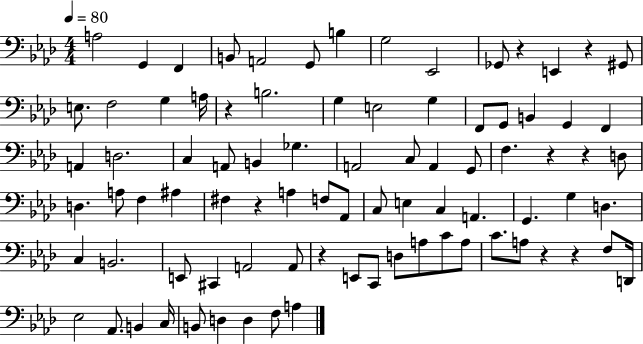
{
  \clef bass
  \numericTimeSignature
  \time 4/4
  \key aes \major
  \tempo 4 = 80
  a2 g,4 f,4 | b,8 a,2 g,8 b4 | g2 ees,2 | ges,8 r4 e,4 r4 gis,8 | \break e8. f2 g4 a16 | r4 b2. | g4 e2 g4 | f,8 g,8 b,4 g,4 f,4 | \break a,4 d2. | c4 a,8 b,4 ges4. | a,2 c8 a,4 g,8 | f4. r4 r4 d8 | \break d4. a8 f4 ais4 | fis4 r4 a4 f8 aes,8 | c8 e4 c4 a,4. | g,4. g4 d4. | \break c4 b,2. | e,8 cis,4 a,2 a,8 | r4 e,8 c,8 d8 a8 c'8 a8 | c'8. a8 r4 r4 f8 d,16 | \break ees2 aes,8. b,4 c16 | b,8 d4 d4 f8 a4 | \bar "|."
}